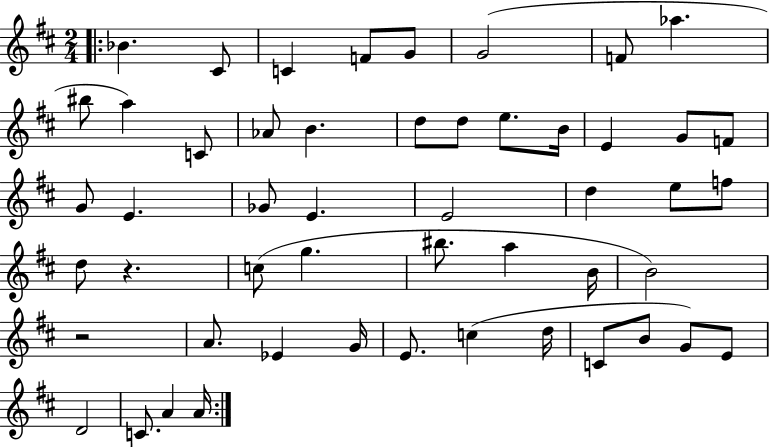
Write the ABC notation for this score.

X:1
T:
M:2/4
L:1/8
K:D
|: _B3 C | =C2 =F G | (G4 | =F _a3 |
^b a2) =C | _A B3 | d d e3/2 B/2 | E2 G =F |
G E3 | _G E3 | E4 | d2 e =f |
d z3 | (=c g3 | ^b3/2 a2 =B/2 | B4) |
z4 | A3/2 _E2 G/2 | E3/2 (=c2 d/2 | =C B G) E |
D4 | =C3/2 A2 A/2 :|